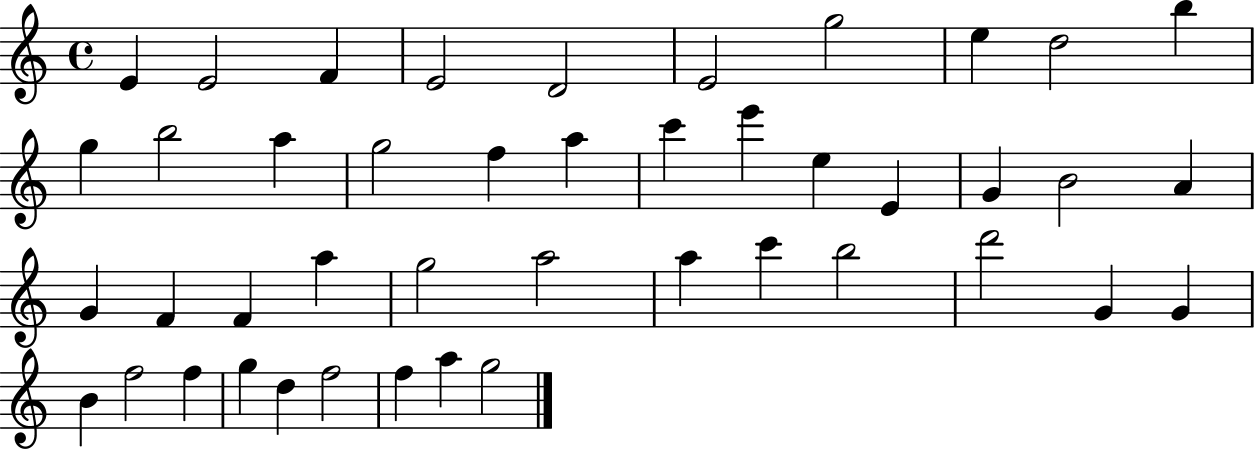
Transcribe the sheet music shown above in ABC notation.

X:1
T:
M:C
L:1/8
K:C
E2 E4 F2 | E4 D4 | E4 g4 | e2 d4 b2 |
g2 b4 a2 | g4 f2 a2 | c'2 e'2 e2 E2 | G2 B4 A2 |
G2 F2 F2 a2 | g4 a4 | a2 c'2 b4 | d'4 G2 G2 |
B2 f4 f2 | g2 d2 f4 | f2 a2 g4 |]